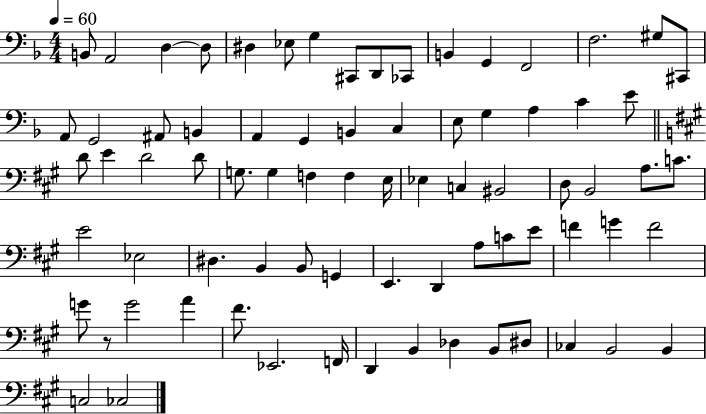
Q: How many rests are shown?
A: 1